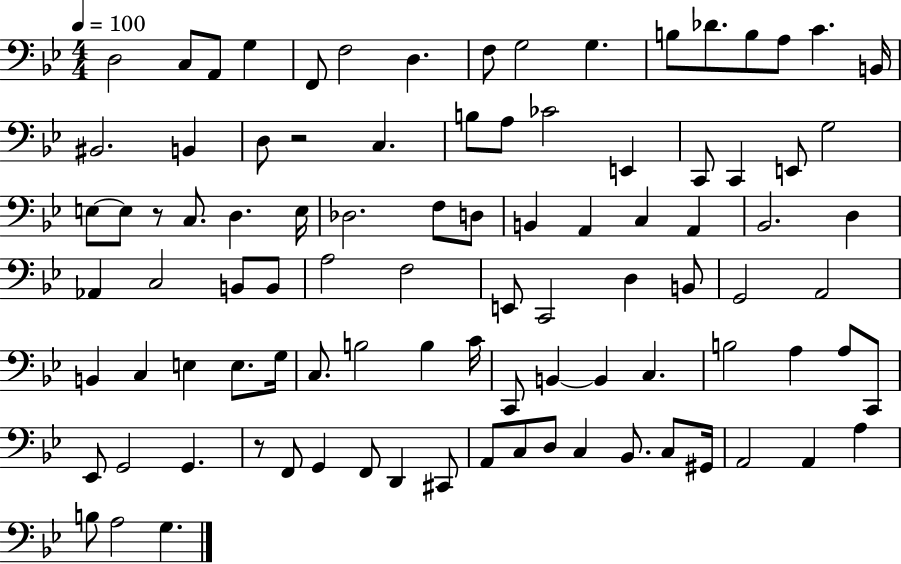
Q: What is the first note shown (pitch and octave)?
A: D3